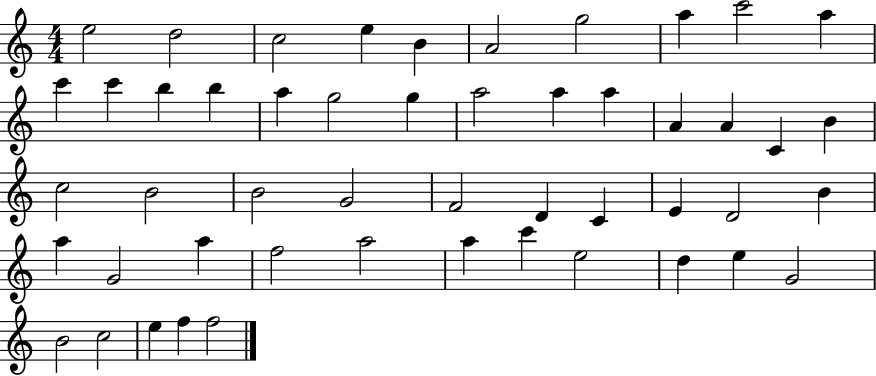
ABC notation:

X:1
T:
M:4/4
L:1/8
K:C
e4 d4 | c4 e2 B2 | A4 g4 | a2 c'4 a2 |
c'2 c'2 b2 b2 | a2 g4 g2 | a4 a2 a2 | A2 A2 C2 B2 |
c4 B4 | B4 G4 | F4 D2 C2 | E2 D4 B2 |
a2 G4 a2 | f4 a4 | a2 c'2 e4 | d2 e2 G4 |
B4 c4 | e2 f2 f4 |]